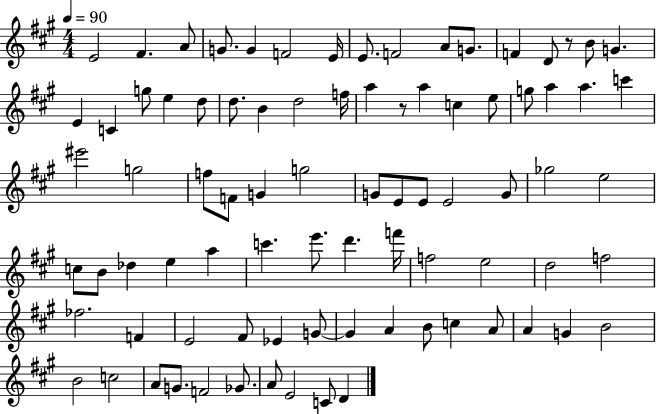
{
  \clef treble
  \numericTimeSignature
  \time 4/4
  \key a \major
  \tempo 4 = 90
  e'2 fis'4. a'8 | g'8. g'4 f'2 e'16 | e'8. f'2 a'8 g'8. | f'4 d'8 r8 b'8 g'4. | \break e'4 c'4 g''8 e''4 d''8 | d''8. b'4 d''2 f''16 | a''4 r8 a''4 c''4 e''8 | g''8 a''4 a''4. c'''4 | \break eis'''2 g''2 | f''8 f'8 g'4 g''2 | g'8 e'8 e'8 e'2 g'8 | ges''2 e''2 | \break c''8 b'8 des''4 e''4 a''4 | c'''4. e'''8. d'''4. f'''16 | f''2 e''2 | d''2 f''2 | \break fes''2. f'4 | e'2 fis'8 ees'4 g'8~ | g'4 a'4 b'8 c''4 a'8 | a'4 g'4 b'2 | \break b'2 c''2 | a'8 g'8. f'2 ges'8. | a'8 e'2 c'8 d'4 | \bar "|."
}